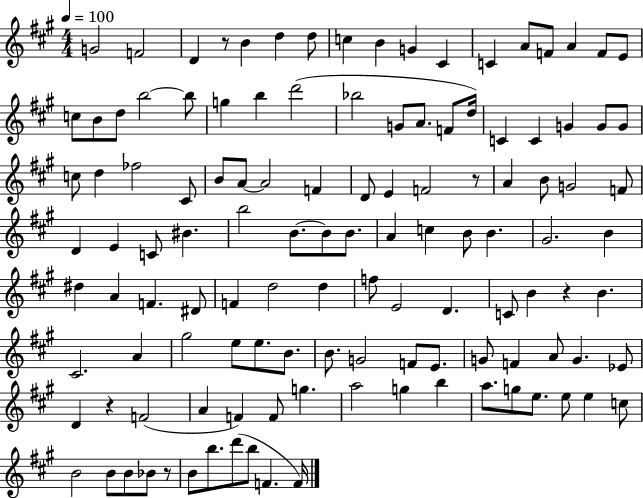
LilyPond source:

{
  \clef treble
  \numericTimeSignature
  \time 4/4
  \key a \major
  \tempo 4 = 100
  g'2 f'2 | d'4 r8 b'4 d''4 d''8 | c''4 b'4 g'4 cis'4 | c'4 a'8 f'8 a'4 f'8 e'8 | \break c''8 b'8 d''8 b''2~ b''8 | g''4 b''4 d'''2( | bes''2 g'8 a'8. f'8 d''16) | c'4 c'4 g'4 g'8 g'8 | \break c''8 d''4 fes''2 cis'8 | b'8 a'8~ a'2 f'4 | d'8 e'4 f'2 r8 | a'4 b'8 g'2 f'8 | \break d'4 e'4 c'8 bis'4. | b''2 b'8.~ b'8 b'8. | a'4 c''4 b'8 b'4. | gis'2. b'4 | \break dis''4 a'4 f'4. dis'8 | f'4 d''2 d''4 | f''8 e'2 d'4. | c'8 b'4 r4 b'4. | \break cis'2. a'4 | gis''2 e''8 e''8. b'8. | b'8. g'2 f'8 e'8. | g'8 f'4 a'8 g'4. ees'8 | \break d'4 r4 f'2( | a'4 f'4) f'8 g''4. | a''2 g''4 b''4 | a''8. g''8 e''8. e''8 e''4 c''8 | \break b'2 b'8 b'8 bes'8 r8 | b'8 b''8. d'''8( b''8 f'4. f'16) | \bar "|."
}